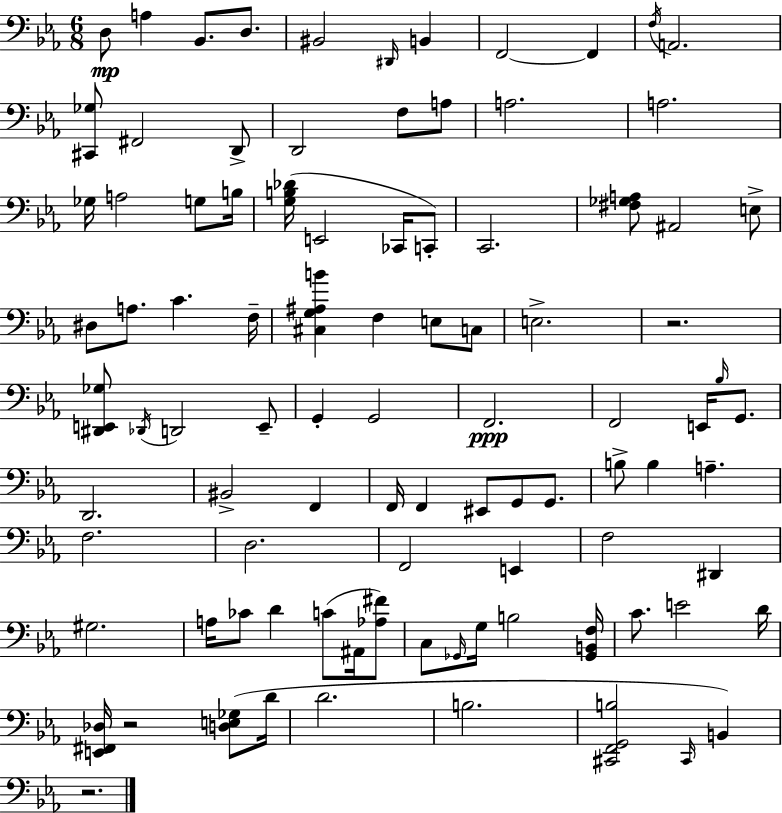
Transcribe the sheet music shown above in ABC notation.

X:1
T:
M:6/8
L:1/8
K:Eb clef=bass
!mp!D, =A,2 B,,3/2 D,3/2 | ^B,,4 {^D,,/2} =B,,2 | F,,4- F,,2 | {/F,/2} =A,,6 |
[^C,,_G,] ^F,,4 !accent!D,, | D,,4 F, =A, | =A,6 | =A,6 |
_G,/2 =A,4 =G, =B,/2 | ([G,=B,_D]/2 =E,,4 _C,,/2 .=C,,) | C,,6 | [^F,_G,=A,] ^A,,4 !accent!=E, |
^D, =A,3/2 C3 !tenuto!F,/2 | [^C,G,^A,=B]2 F,2 =E, =C, | !accent!=E,6 | z6 |
[^D,,=E,,_G,] {/_D,,/2} =D,,4 !tenuto!=E,, | .G,,2 G,,4 | !ppp!F,,6 | F,,4 =E,,/2 {B,/2} G,,3/2 |
D,,6 | !accent!^B,,4 F,,2 | F,,/2 F,,2 ^E,, G,, G,,3/2 | !accent!=B, =B,2 !tenuto!=A,3 |
F,6 | D,6 | F,,4 =E,,2 | F,4 ^D,,2 |
^G,6 | =A,/2 _C D2 (=C ^A,,/2 [_A,^F]) | C, {_G,,/2} =G,/2 =B,4 [_G,,=B,,F,]/2 | C3/2 =E4 D/2 |
[=E,,^F,,_D,]/2 z4 ([=D,=E,_G,] =D/2 | D6 | =B,6 | [^C,,F,,G,,=B,]4 {^C,,/2} =B,,2) |
z6 |]